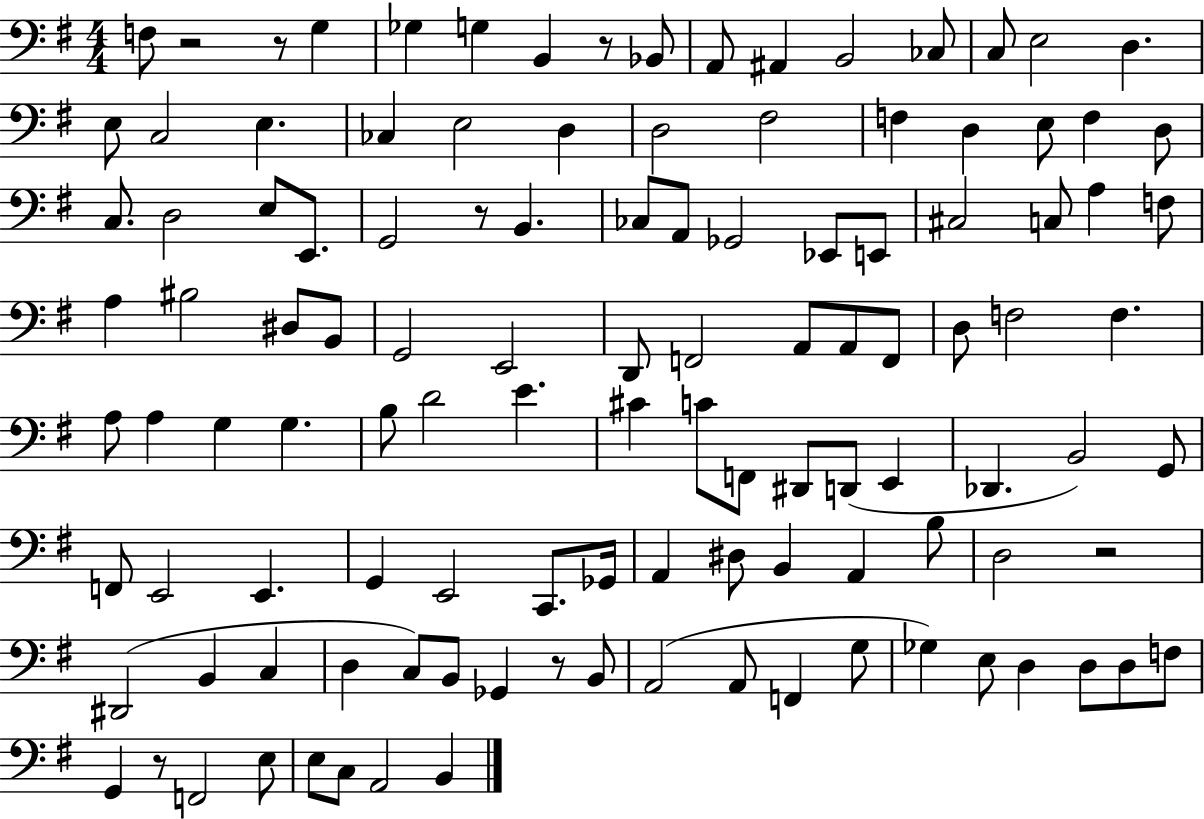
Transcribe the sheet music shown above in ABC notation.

X:1
T:
M:4/4
L:1/8
K:G clef=bass
=F, z4 z G,2 | _G,2 =G,2 B,,2 z _B,, | A,, ^A,,2 B,,4 _C, | C, E,4 D,3 |
E, C,4 E,3 | _C,2 E,4 D,2 | D,4 F,4 | =F,2 D,2 E, =F,2 D, |
C,3/2 D,4 E, E,,3/2 | G,,4 z B,,3 | _C, A,, _G,,4 _E,, =E,, | ^C,4 =C, A,2 =F, |
A,2 ^B,4 ^D, =B,, | G,,4 E,,4 | D,, =F,,4 A,, A,, =F,, | D, =F,4 =F,3 |
A, A,2 G,2 G,3 | B, D4 E3 | ^C2 =C =F,, ^D,, (=D,, E,,2 | _D,,3 B,,4) G,, |
=F,, E,,4 E,,3 | G,,2 E,,4 C,,3/2 _G,,/2 | A,,2 ^D, B,,2 A,,2 B, | D,4 z4 |
(^D,,4 B,,2 C,2 | D,2 C,) B,, _G,,2 z B,, | (A,,4 A,, =F,,2 G, | _G,2) E, D,2 D, D, =F, |
G,,2 z =F,,4 E, | E, C, A,,4 B,,2 |]